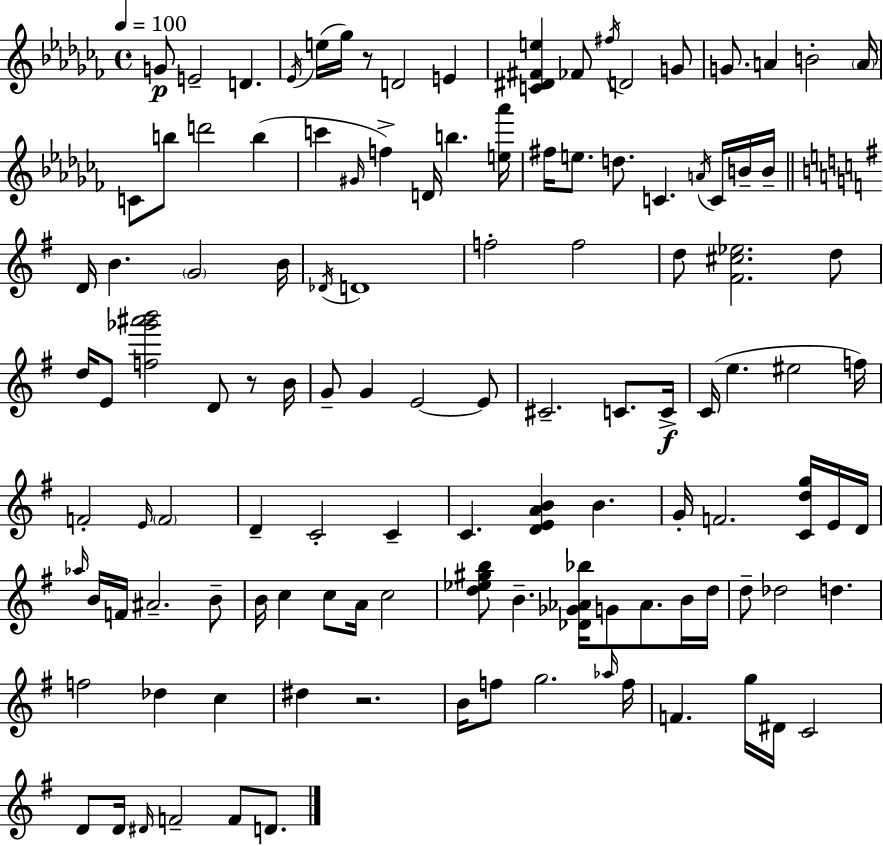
{
  \clef treble
  \time 4/4
  \defaultTimeSignature
  \key aes \minor
  \tempo 4 = 100
  g'8\p e'2-- d'4. | \acciaccatura { ees'16 }( e''16 ges''16) r8 d'2 e'4 | <c' dis' fis' e''>4 fes'8 \acciaccatura { fis''16 } d'2 g'8 | g'8. a'4 b'2-. \parenthesize a'16 | \break c'8 b''8 d'''2 b''4( | c'''4 \grace { gis'16 }) f''4-> d'16 b''4. <e'' aes'''>16 | fis''16 e''8. d''8. c'4. \acciaccatura { a'16 } c'16 b'16-- b'16-- | \bar "||" \break \key g \major d'16 b'4. \parenthesize g'2 b'16 | \acciaccatura { des'16 } d'1 | f''2-. f''2 | d''8 <fis' cis'' ees''>2. d''8 | \break d''16 e'8 <f'' ges''' ais''' b'''>2 d'8 r8 b'16 | g'8-- g'4 e'2~ e'8 | cis'2.-- c'8. c'16->\f | c'16( e''4. eis''2 f''16) | \break f'2-. \grace { e'16 } \parenthesize f'2 | d'4-- c'2-. c'4-- | c'4. <d' e' a' b'>4 b'4. | g'16-. f'2. <c' d'' g''>16 e'16 d'16 | \break \grace { aes''16 } b'16 f'16 ais'2.-- b'8-- | b'16 c''4 c''8 a'16 c''2 | <d'' ees'' gis'' b''>8 b'4.-- <des' ges' aes' bes''>16 g'8 aes'8. b'16 d''16 | d''8-- des''2 d''4. | \break f''2 des''4 c''4 | dis''4 r2. | b'16 f''8 g''2. \grace { aes''16 } f''16 | f'4. g''16 dis'16 c'2 | \break d'8 d'16 \grace { dis'16 } f'2-- f'8 d'8. | \bar "|."
}